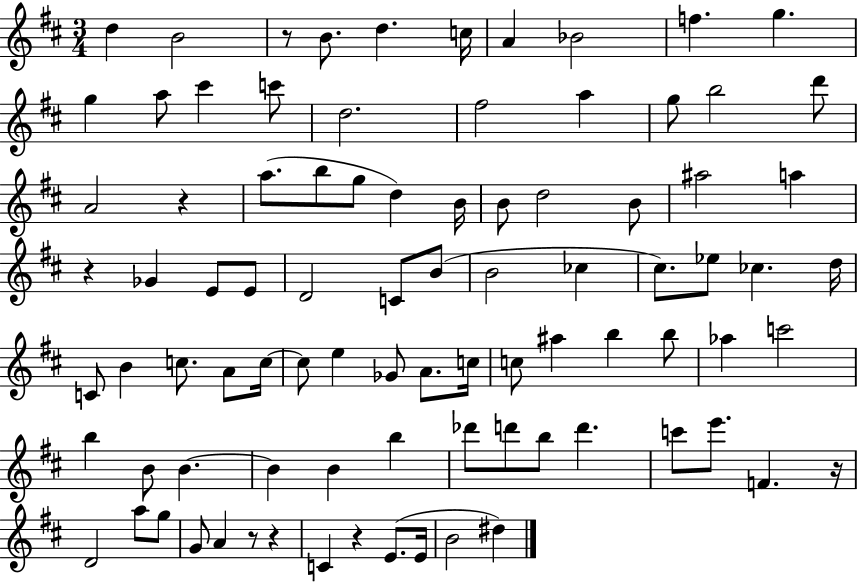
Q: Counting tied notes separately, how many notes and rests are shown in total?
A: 88